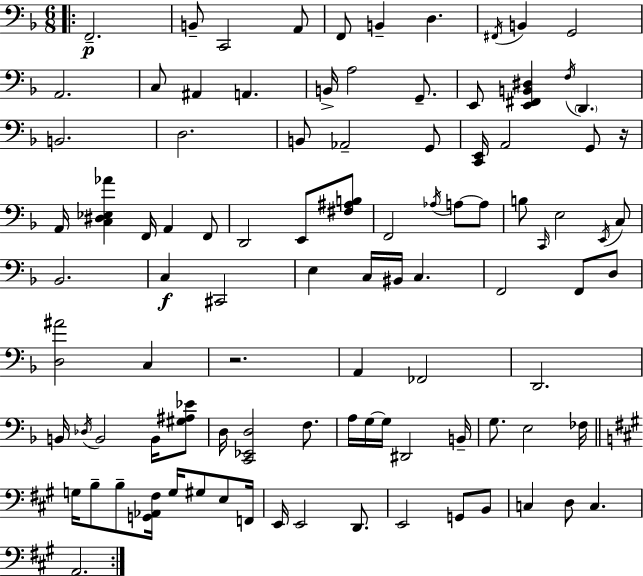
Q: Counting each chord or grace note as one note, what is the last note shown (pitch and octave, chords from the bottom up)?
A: A2